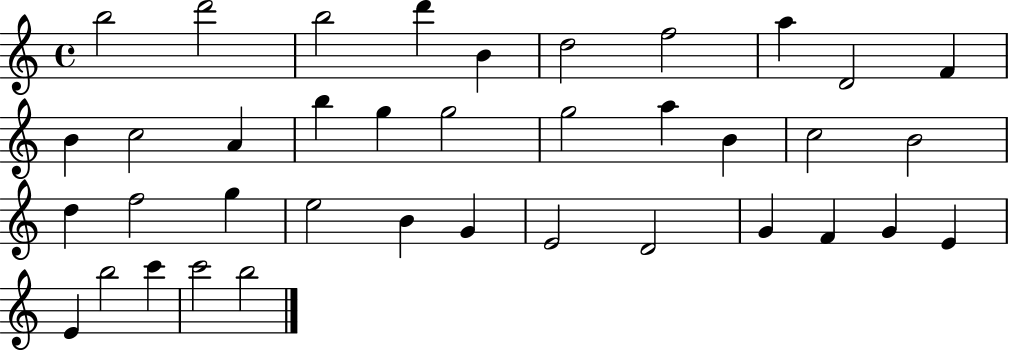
B5/h D6/h B5/h D6/q B4/q D5/h F5/h A5/q D4/h F4/q B4/q C5/h A4/q B5/q G5/q G5/h G5/h A5/q B4/q C5/h B4/h D5/q F5/h G5/q E5/h B4/q G4/q E4/h D4/h G4/q F4/q G4/q E4/q E4/q B5/h C6/q C6/h B5/h